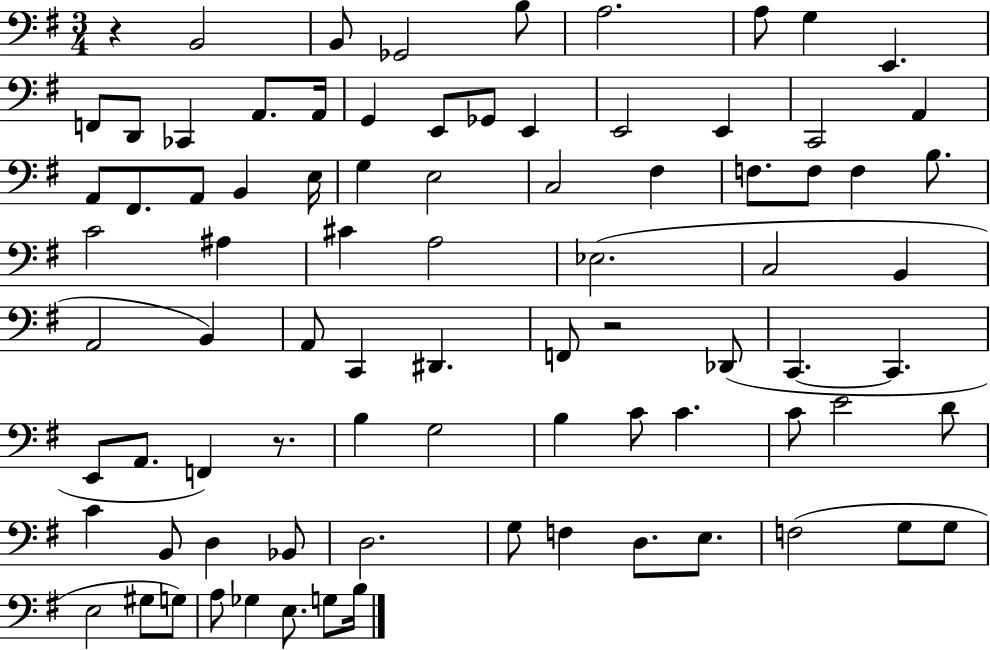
X:1
T:
M:3/4
L:1/8
K:G clef=bass
z2 B,,4 | B,, _G,,4 B, | A,6 | A, G,2 E,,3 |
=F,, D,, _C,,2 A,,3/2 A,,/2 | G,,2 E,, _G,, E,,2 | E,,4 E,,2 | C,,4 A,,2 |
A,, F,,3/2 A,, B,,2 E,/2 | G,2 E,4 | C,4 F,2 | =F,3/2 =F, =F,2 B,3/2 |
C4 ^A,2 | ^C2 A,4 | (_E,6 | C,4 B,,2 |
A,,4 B,,2) | A,, C,,2 ^D,,3 | =F,, z4 (_D,, | C,,3- C,,3 |
E,, A,,3/2 =F,,2) z3/2 | B,2 G,4 | B,2 C C3 | C E4 D |
C2 B,, D,2 _B,, | D,6 | G, =F,2 D,3/2 E,3/2 | (=F,4 G, G, |
E,4 ^G, =G,) | A, _G,2 E,3/2 =G, B,/2 |]